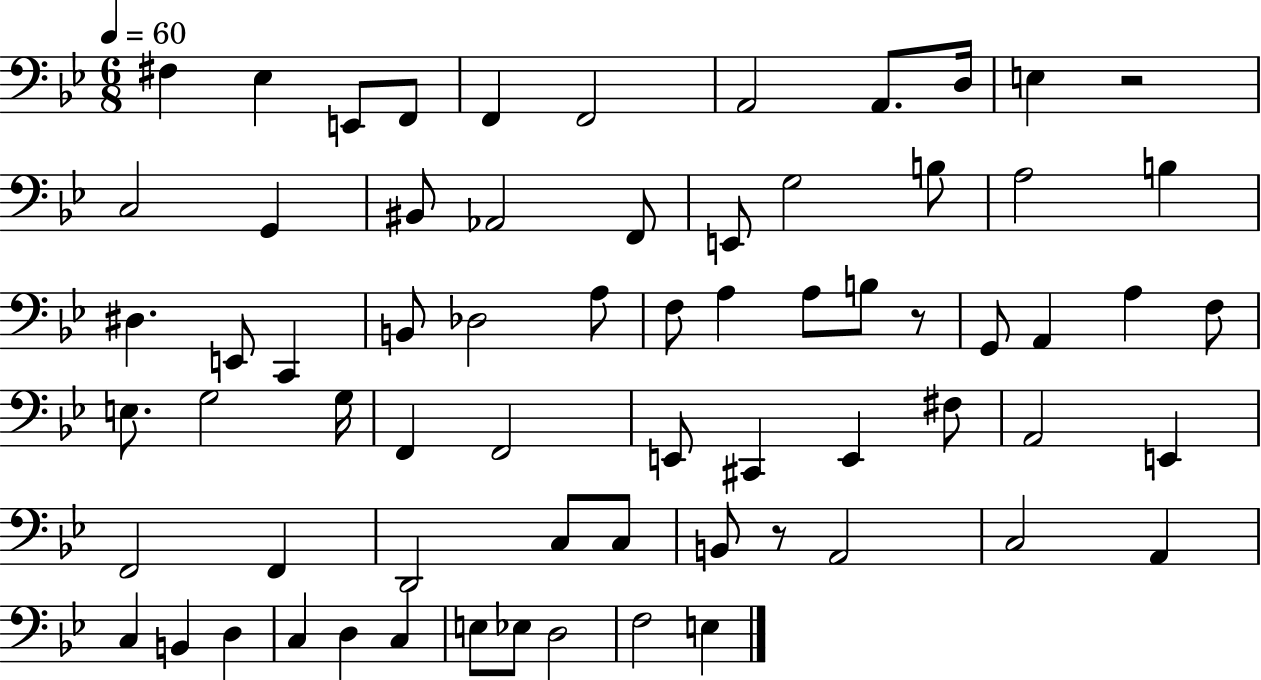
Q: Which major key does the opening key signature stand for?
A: Bb major